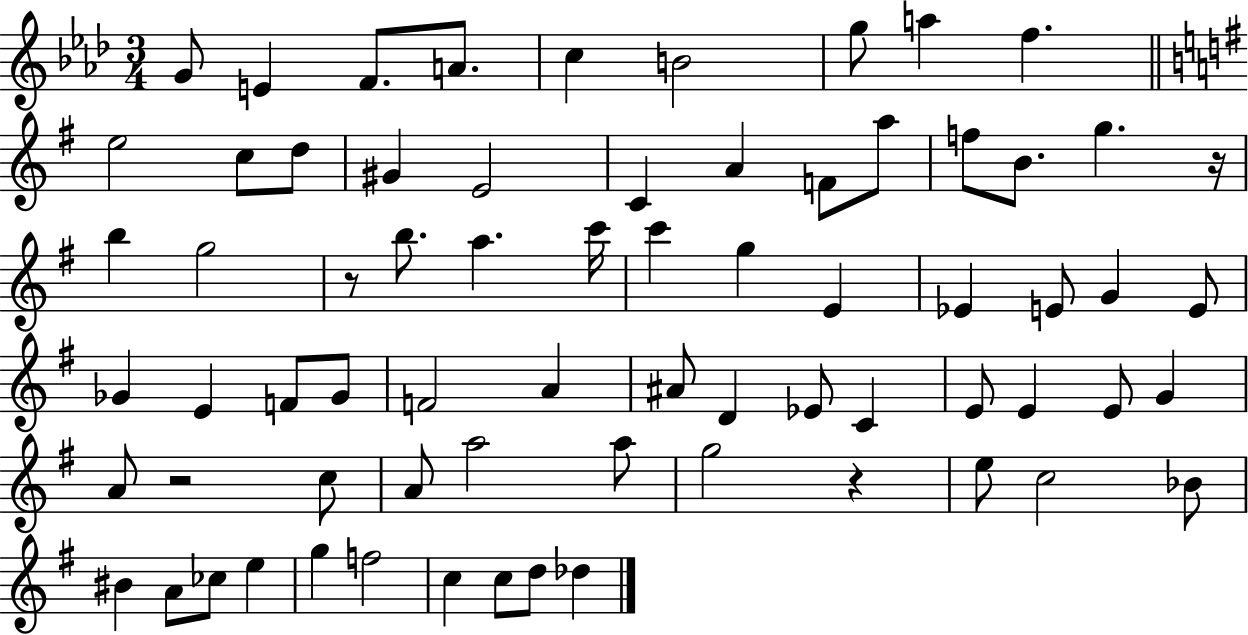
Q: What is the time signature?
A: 3/4